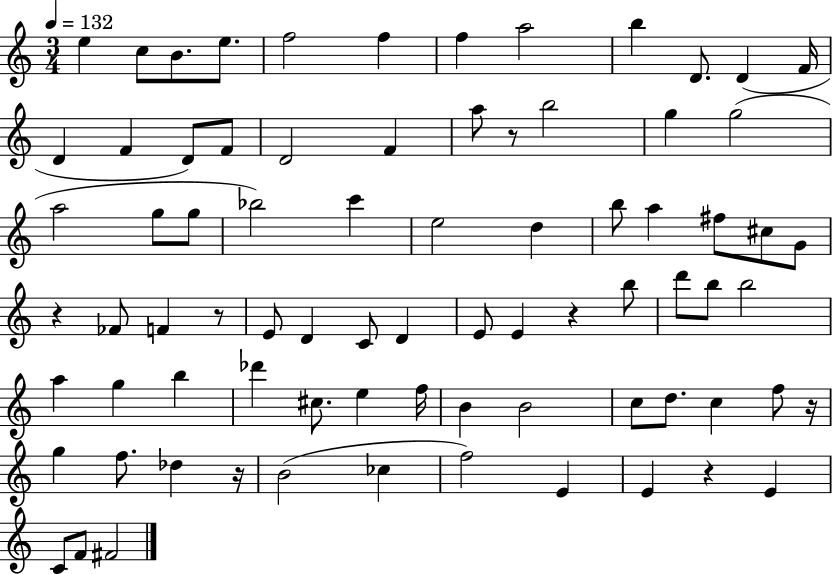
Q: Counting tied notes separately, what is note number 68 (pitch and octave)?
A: E4